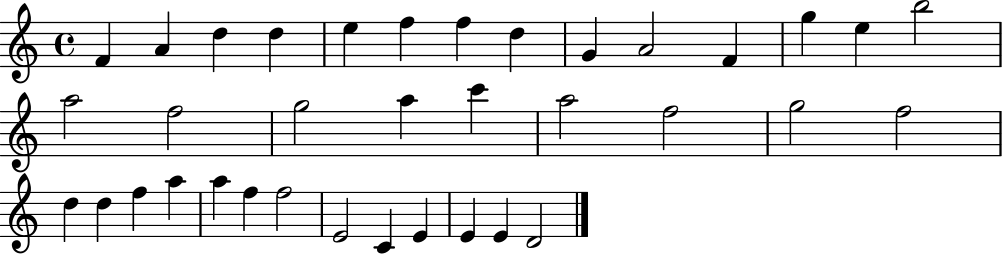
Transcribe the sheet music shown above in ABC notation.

X:1
T:
M:C
L:1/8
K:C
F2 A2 d2 d2 | e2 f2 f2 d2 | G2 A4 F2 | g2 e2 b4 |
a4 f4 | g4 a2 c'2 | a4 f4 | g4 f4 |
d2 d2 f2 a2 | a2 f2 f4 | E4 C2 E2 | E2 E2 D4 |]